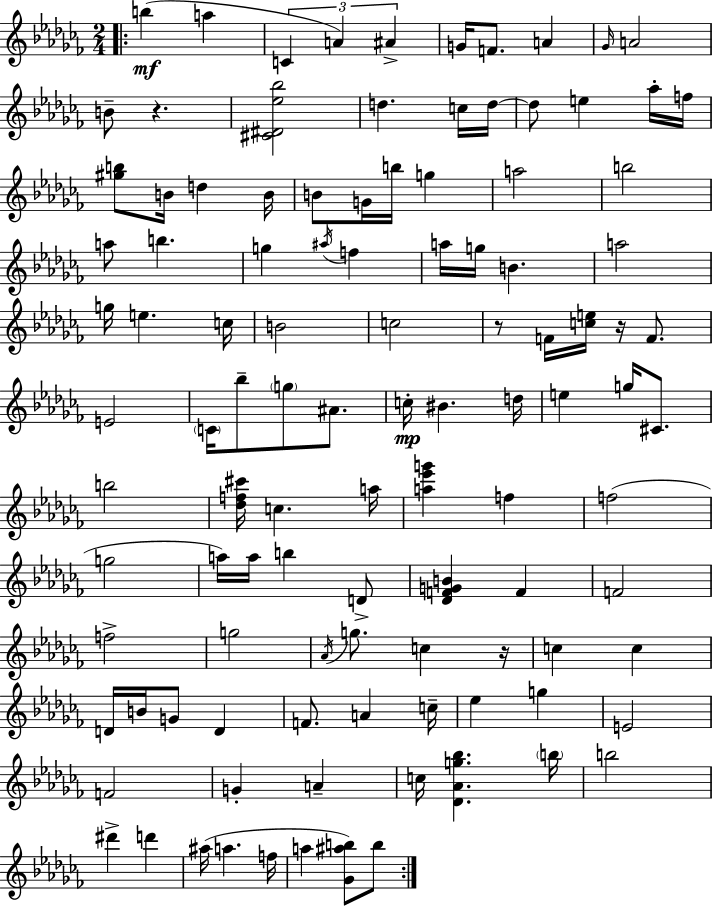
B5/q A5/q 3(C4/q A4/q A#4/q) G4/s F4/e. A4/q {Gb4/s} A4/h B4/e R/q. [C#4,D#4,Eb5,Bb5]/h D5/q. C5/s D5/s D5/e E5/q Ab5/s F5/s [G#5,B5]/e B4/s D5/q B4/s B4/e G4/s B5/s G5/q A5/h B5/h A5/e B5/q. G5/q {A#5/s} F5/q A5/s G5/s B4/q. A5/h G5/s E5/q. C5/s B4/h C5/h R/e F4/s [C5,E5]/s R/s F4/e. E4/h C4/s Bb5/e G5/e A#4/e. C5/s B#4/q. D5/s E5/q G5/s C#4/e. B5/h [Db5,F5,C#6]/s C5/q. A5/s [A5,Eb6,G6]/q F5/q F5/h G5/h A5/s A5/s B5/q D4/e [Db4,F4,G4,B4]/q F4/q F4/h F5/h G5/h {Ab4/s} G5/e. C5/q R/s C5/q C5/q D4/s B4/s G4/e D4/q F4/e. A4/q C5/s Eb5/q G5/q E4/h F4/h G4/q A4/q C5/s [Db4,Ab4,G5,Bb5]/q. B5/s B5/h D#6/q D6/q A#5/s A5/q. F5/s A5/q [Gb4,A#5,B5]/e B5/e